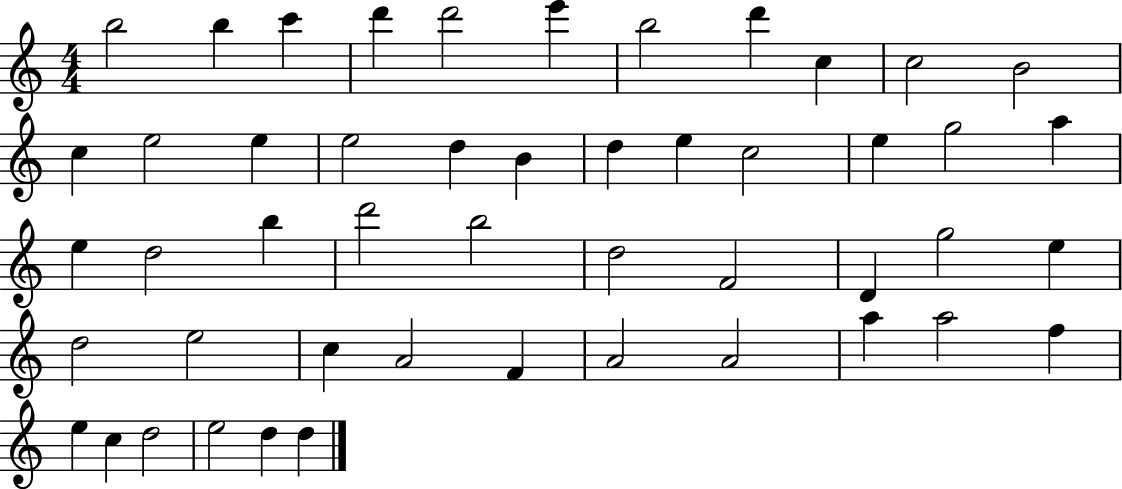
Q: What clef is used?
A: treble